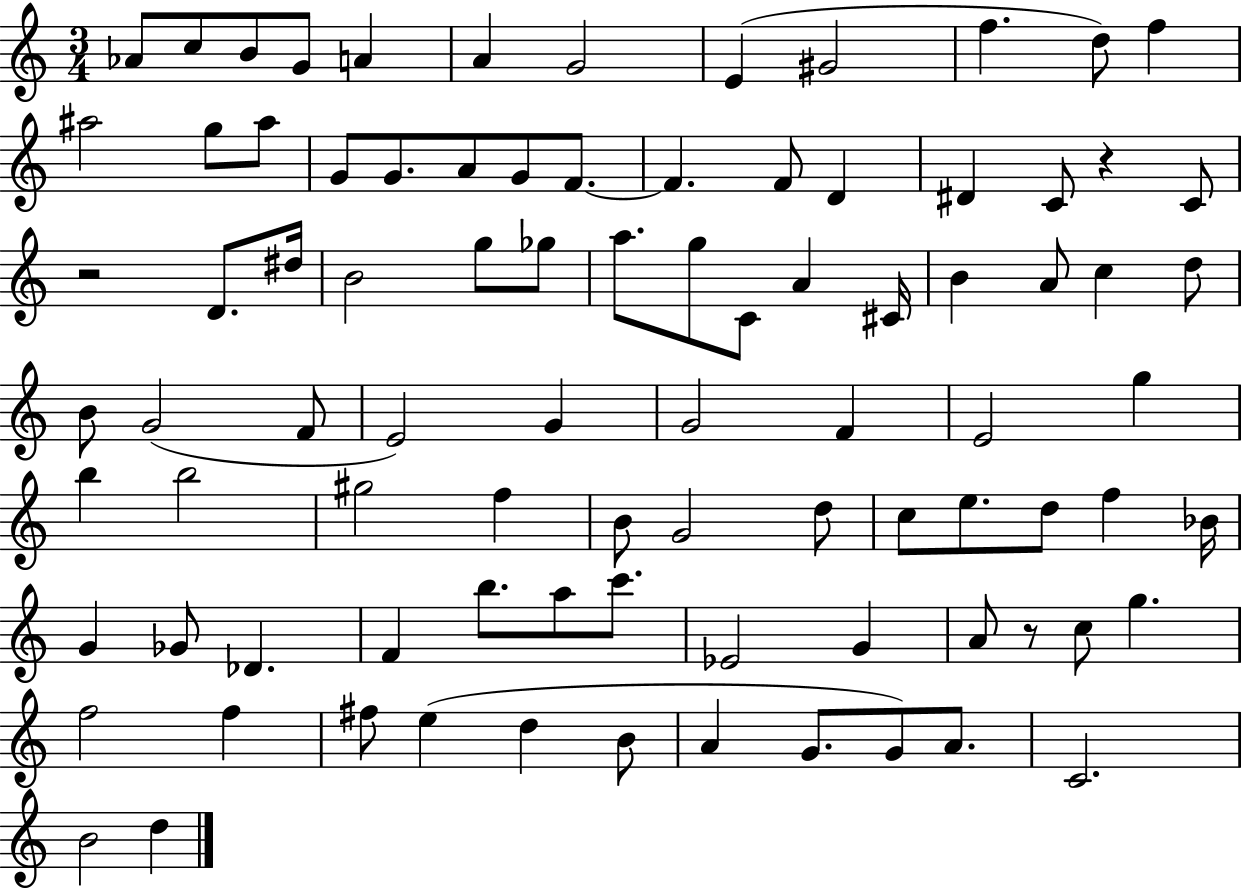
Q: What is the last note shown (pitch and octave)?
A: D5